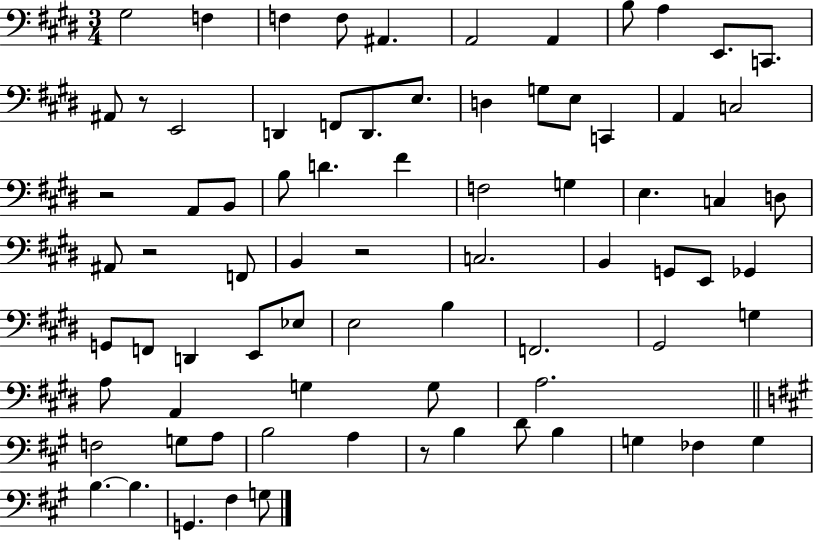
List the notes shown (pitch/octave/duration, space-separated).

G#3/h F3/q F3/q F3/e A#2/q. A2/h A2/q B3/e A3/q E2/e. C2/e. A#2/e R/e E2/h D2/q F2/e D2/e. E3/e. D3/q G3/e E3/e C2/q A2/q C3/h R/h A2/e B2/e B3/e D4/q. F#4/q F3/h G3/q E3/q. C3/q D3/e A#2/e R/h F2/e B2/q R/h C3/h. B2/q G2/e E2/e Gb2/q G2/e F2/e D2/q E2/e Eb3/e E3/h B3/q F2/h. G#2/h G3/q A3/e A2/q G3/q G3/e A3/h. F3/h G3/e A3/e B3/h A3/q R/e B3/q D4/e B3/q G3/q Fb3/q G3/q B3/q. B3/q. G2/q. F#3/q G3/e